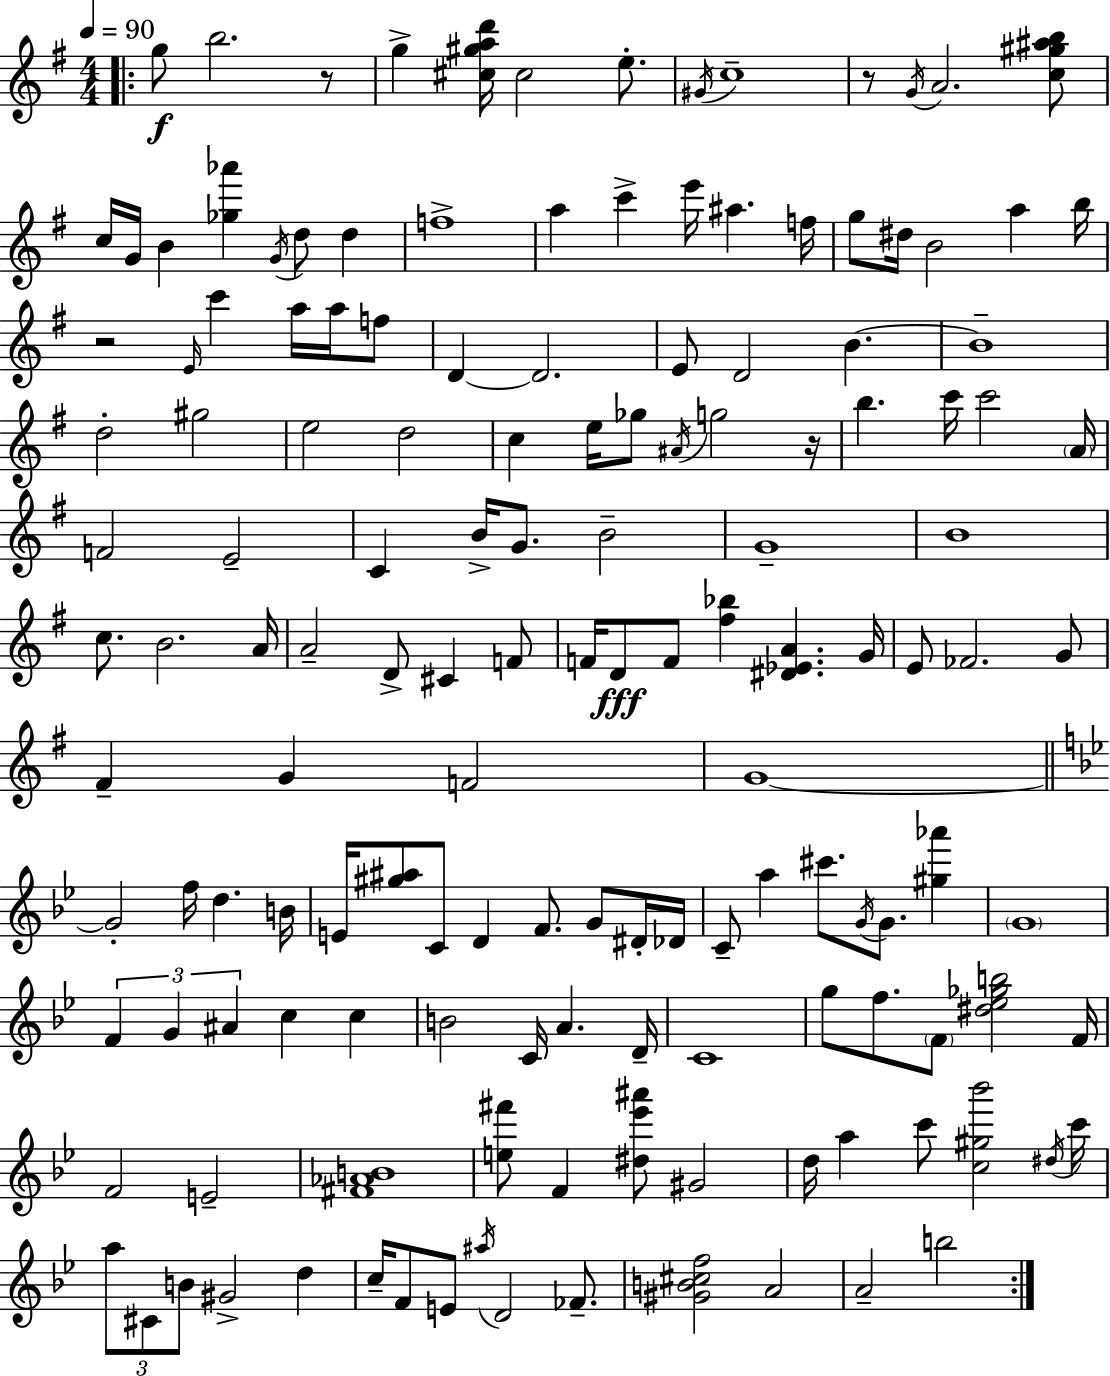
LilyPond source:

{
  \clef treble
  \numericTimeSignature
  \time 4/4
  \key g \major
  \tempo 4 = 90
  \repeat volta 2 { \bar ".|:" g''8\f b''2. r8 | g''4-> <cis'' gis'' a'' d'''>16 cis''2 e''8.-. | \acciaccatura { gis'16 } c''1-- | r8 \acciaccatura { g'16 } a'2. <c'' gis'' ais'' b''>8 | \break c''16 g'16 b'4 <ges'' aes'''>4 \acciaccatura { g'16 } d''8 d''4 | f''1-> | a''4 c'''4-> e'''16 ais''4. f''16 | g''8 dis''16 b'2 a''4 b''16 | \break r2 \grace { e'16 } c'''4 a''16 a''16 f''8 | d'4~ d'2. | e'8 d'2 b'4.~ | b'1-- | \break d''2-. gis''2 | e''2 d''2 | c''4 e''16 ges''8 \acciaccatura { ais'16 } g''2 r16 | b''4. c'''16 c'''2 \parenthesize a'16 | \break f'2 e'2-- | c'4 b'16-> g'8. b'2-- | g'1-- | b'1 | \break c''8. b'2. a'16 | a'2-- d'8-> cis'4 f'8 | f'16 d'8\fff f'8 <fis'' bes''>4 <dis' ees' a'>4. g'16 | e'8 fes'2. g'8 | \break fis'4-- g'4 f'2 | g'1~ | \bar "||" \break \key bes \major g'2-. f''16 d''4. b'16 | e'16 <gis'' ais''>8 c'8 d'4 f'8. g'8 dis'16-. des'16 | c'8-- a''4 cis'''8. \acciaccatura { g'16 } g'8. <gis'' aes'''>4 | \parenthesize g'1 | \break \tuplet 3/2 { f'4 g'4 ais'4 } c''4 c''4 | b'2 c'16 a'4. d'16-- | c'1 | g''8 f''8. \parenthesize f'8 <dis'' ees'' ges'' b''>2 f'16 | \break f'2 e'2-- | <fis' aes' b'>1 | <e'' fis'''>8 f'4 <dis'' ees''' ais'''>8 gis'2 | d''16 a''4 c'''8 <c'' gis'' bes'''>2 \acciaccatura { dis''16 } c'''16 | \break \tuplet 3/2 { a''8 cis'8 b'8 } gis'2-> d''4 | c''16-- f'8 e'8 \acciaccatura { ais''16 } d'2 fes'8.-- | <gis' b' cis'' f''>2 a'2 | a'2-- b''2 | \break }
}